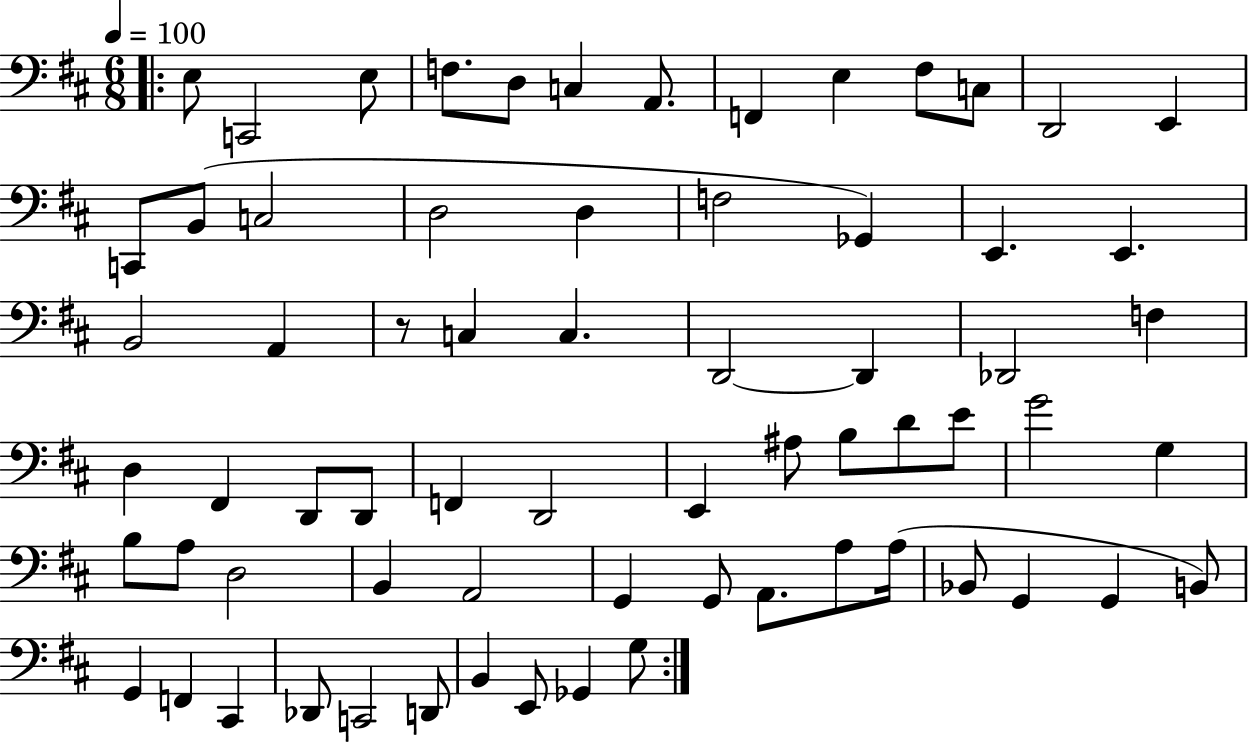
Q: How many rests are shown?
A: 1